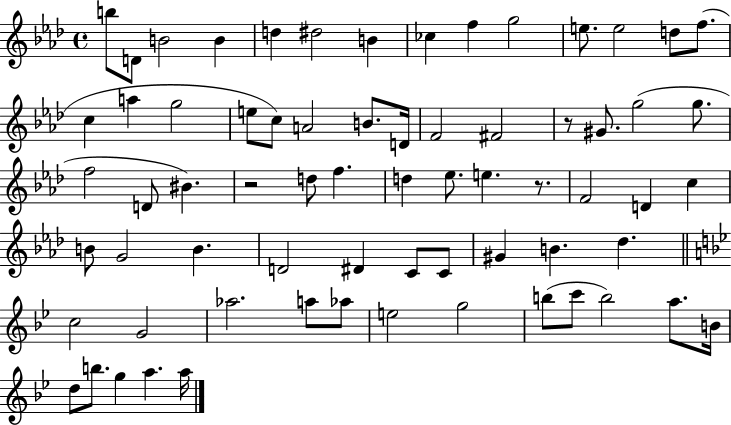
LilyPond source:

{
  \clef treble
  \time 4/4
  \defaultTimeSignature
  \key aes \major
  b''8 d'8 b'2 b'4 | d''4 dis''2 b'4 | ces''4 f''4 g''2 | e''8. e''2 d''8 f''8.( | \break c''4 a''4 g''2 | e''8 c''8) a'2 b'8. d'16 | f'2 fis'2 | r8 gis'8. g''2( g''8. | \break f''2 d'8 bis'4.) | r2 d''8 f''4. | d''4 ees''8. e''4. r8. | f'2 d'4 c''4 | \break b'8 g'2 b'4. | d'2 dis'4 c'8 c'8 | gis'4 b'4. des''4. | \bar "||" \break \key bes \major c''2 g'2 | aes''2. a''8 aes''8 | e''2 g''2 | b''8( c'''8 b''2) a''8. b'16 | \break d''8 b''8. g''4 a''4. a''16 | \bar "|."
}